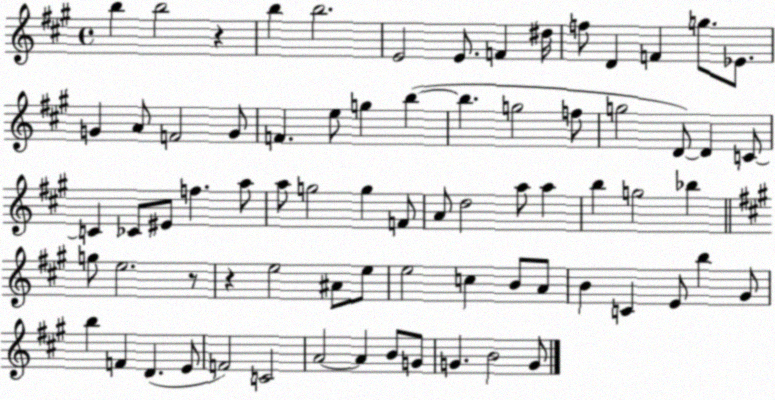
X:1
T:
M:C
L:1/8
K:A
b2 b4 z2 | b2 b6 | E4 E3/2 =F2 ^d/2 | =f D2 =F2 =g3/2 _E3/2 |
=G2 A =F4 =G | =F3 e =g2 (b2- | b3 =g4 =f | =g4 D-) D2 =C- |
=C2 _C ^E =f3 a | a =g4 =g2 =F | A d4 a a2 | b2 =g4 _b2 ||
K:A
=g e6 z | z2 e4 ^A e | e4 =c2 B A | B2 =C2 E b2 G |
b2 =F2 (D3 E | =F4) =C4 | A4- A2 B =G | =G3 B4 =G |]